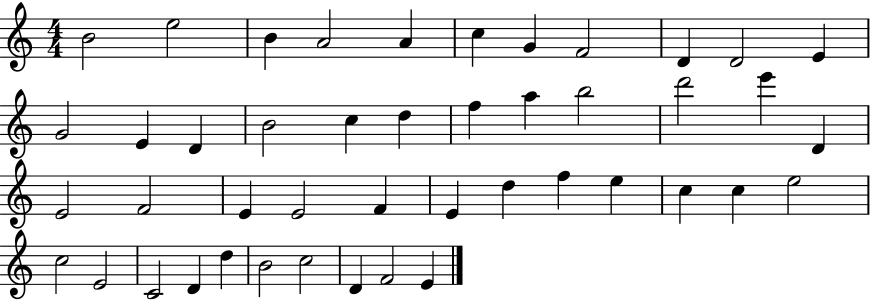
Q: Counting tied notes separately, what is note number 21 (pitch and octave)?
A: D6